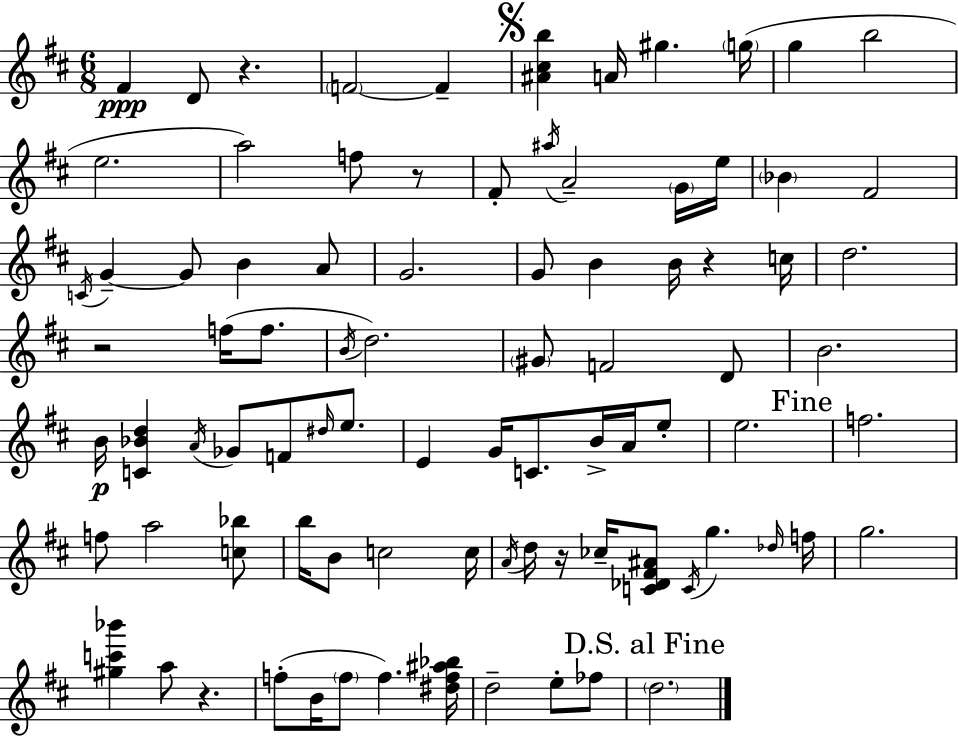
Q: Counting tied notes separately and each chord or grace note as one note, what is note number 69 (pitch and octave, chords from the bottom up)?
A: F5